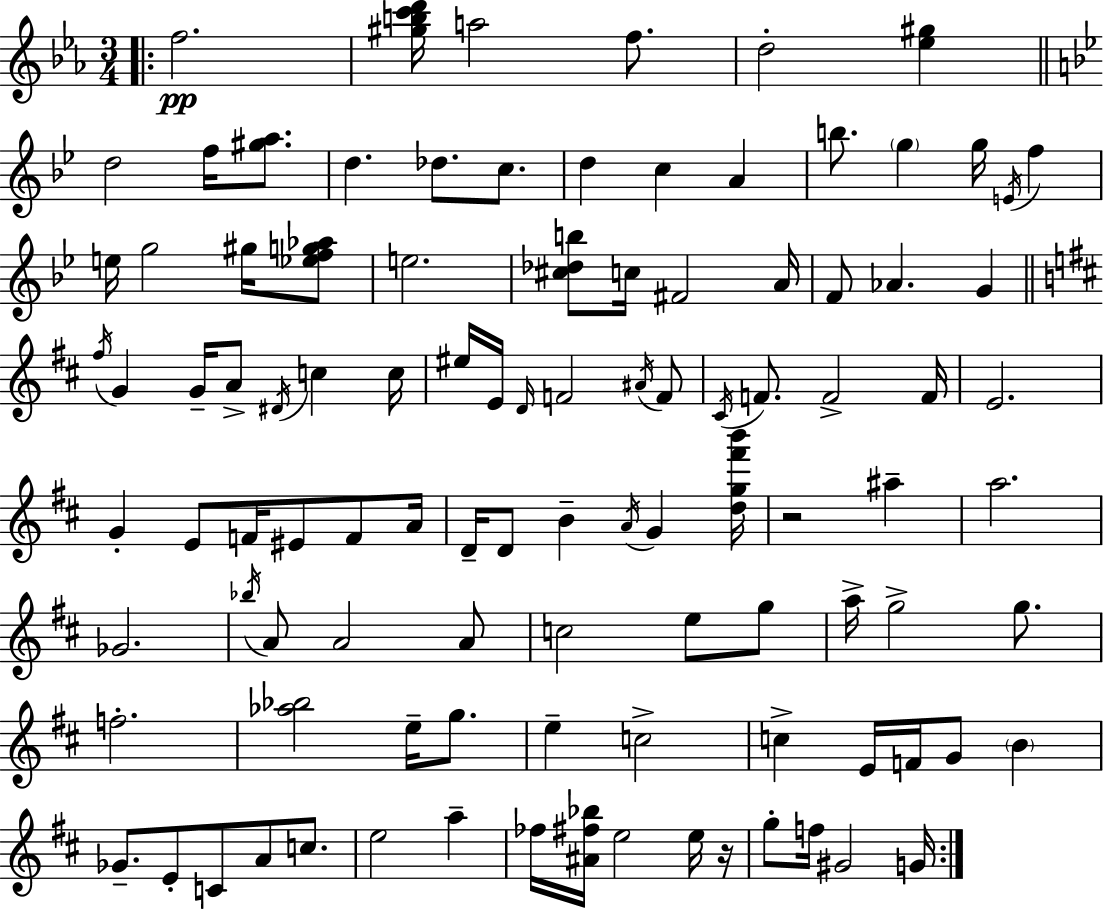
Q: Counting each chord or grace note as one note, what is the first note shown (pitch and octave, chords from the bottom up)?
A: F5